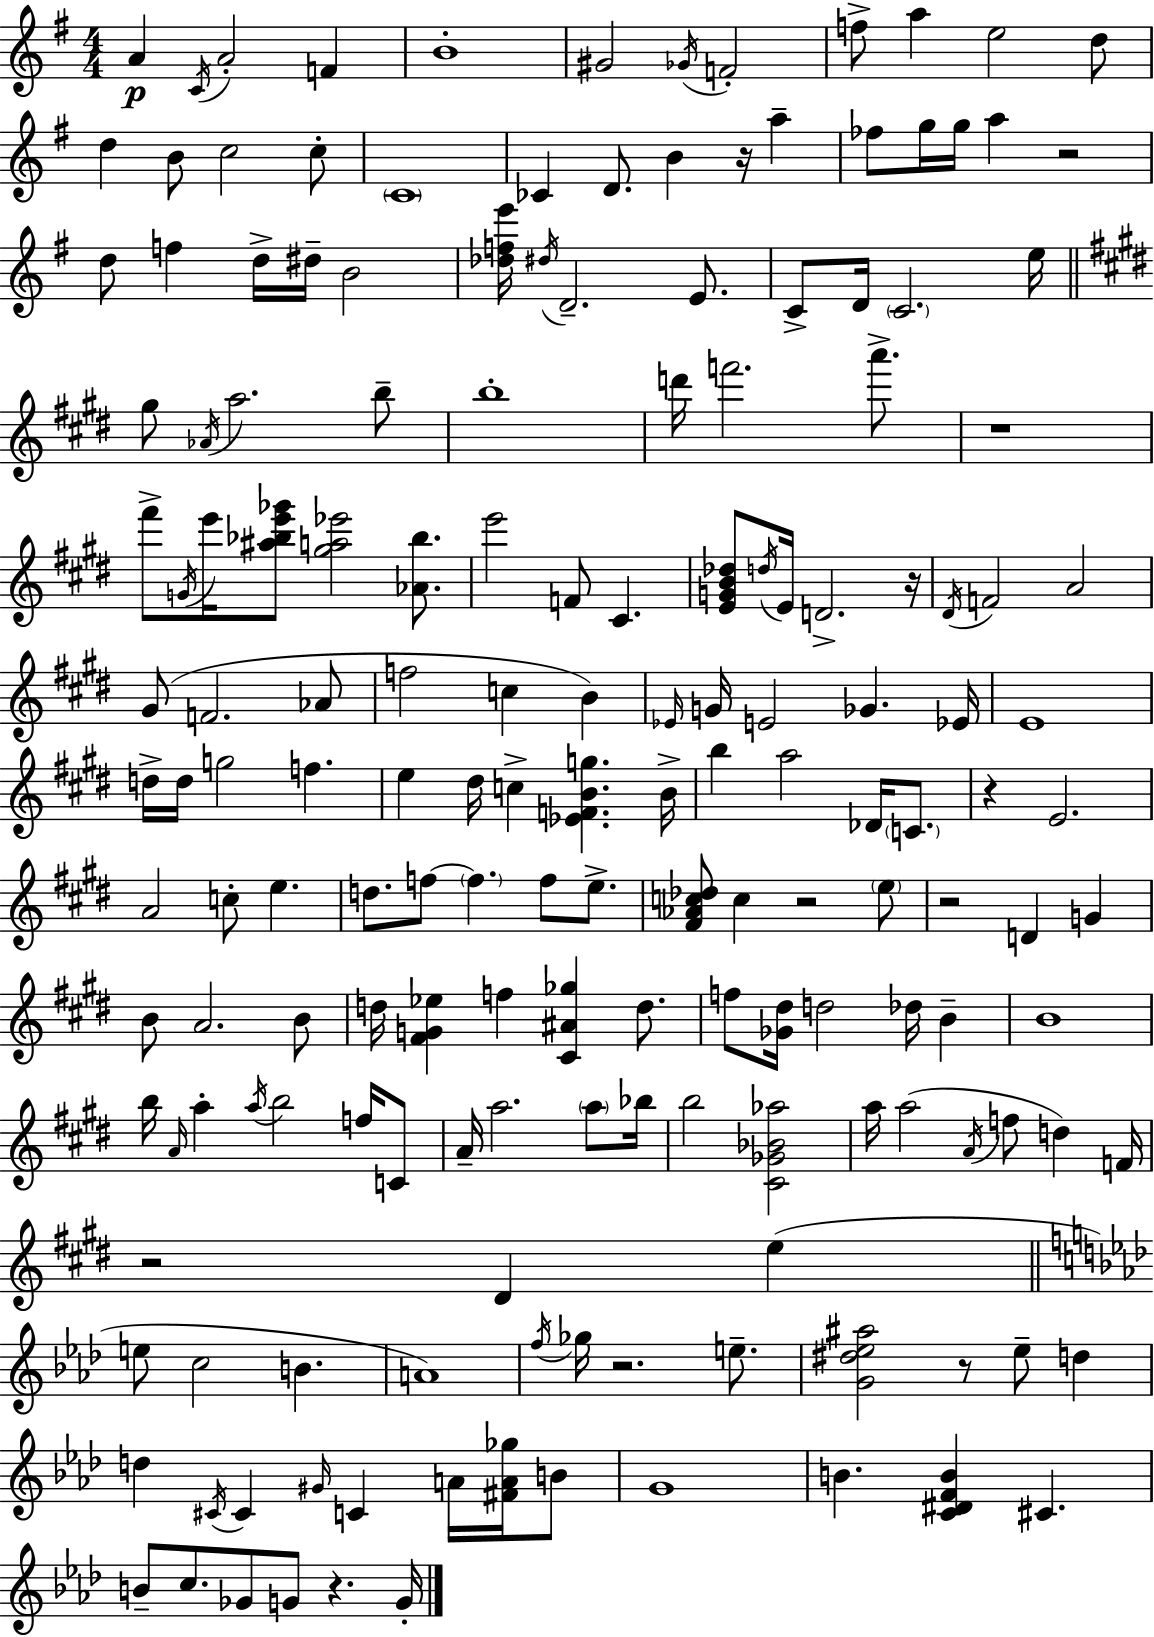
{
  \clef treble
  \numericTimeSignature
  \time 4/4
  \key e \minor
  a'4\p \acciaccatura { c'16 } a'2-. f'4 | b'1-. | gis'2 \acciaccatura { ges'16 } f'2-. | f''8-> a''4 e''2 d''8 | \break d''4 b'8 c''2 c''8-. | \parenthesize c'1 | ces'4 d'8. b'4 r16 a''4-- | fes''8 g''16 g''16 a''4 r2 | \break d''8 f''4 d''16-> dis''16-- b'2 | <des'' f'' e'''>16 \acciaccatura { dis''16 } d'2.-- e'8. | c'8-> d'16 \parenthesize c'2. e''16 | \bar "||" \break \key e \major gis''8 \acciaccatura { aes'16 } a''2. b''8-- | b''1-. | d'''16 f'''2. a'''8.-> | r1 | \break fis'''8-> \acciaccatura { g'16 } e'''16 <ais'' bes'' e''' ges'''>8 <gis'' a'' ees'''>2 <aes' bes''>8. | e'''2 f'8 cis'4. | <e' g' b' des''>8 \acciaccatura { d''16 } e'16 d'2.-> r16 | \acciaccatura { dis'16 } f'2 a'2 | \break gis'8( f'2. aes'8 | f''2 c''4 b'4) | \grace { ees'16 } g'16 e'2 ges'4. ees'16 | e'1 | \break d''16-> d''16 g''2 f''4. | e''4 dis''16 c''4-> <ees' f' b' g''>4. b'16-> | b''4 a''2 des'16 \parenthesize c'8. | r4 e'2. | \break a'2 c''8-. e''4. | d''8. f''8~ \parenthesize f''4. f''8 e''8.-> | <fis' aes' c'' des''>8 c''4 r2 \parenthesize e''8 | r2 d'4 g'4 | \break b'8 a'2. b'8 | d''16 <fis' g' ees''>4 f''4 <cis' ais' ges''>4 d''8. | f''8 <ges' dis''>16 d''2 des''16 b'4-- | b'1 | \break b''16 \grace { a'16 } a''4-. \acciaccatura { a''16 } b''2 f''16 c'8 | a'16-- a''2. \parenthesize a''8 bes''16 | b''2 <cis' ges' bes' aes''>2 | a''16 a''2( \acciaccatura { a'16 } f''8 d''4) f'16 | \break r2 dis'4 e''4( | \bar "||" \break \key aes \major e''8 c''2 b'4. | a'1) | \acciaccatura { f''16 } ges''16 r2. e''8.-- | <g' dis'' ees'' ais''>2 r8 ees''8-- d''4 | \break d''4 \acciaccatura { cis'16 } cis'4 \grace { gis'16 } c'4 a'16 <fis' a' ges''>16 b'8 | g'1 | b'4. <c' dis' f' b'>4 cis'4. | b'8-- c''8. ges'8 g'8 r4. g'16-. | \break \bar "|."
}